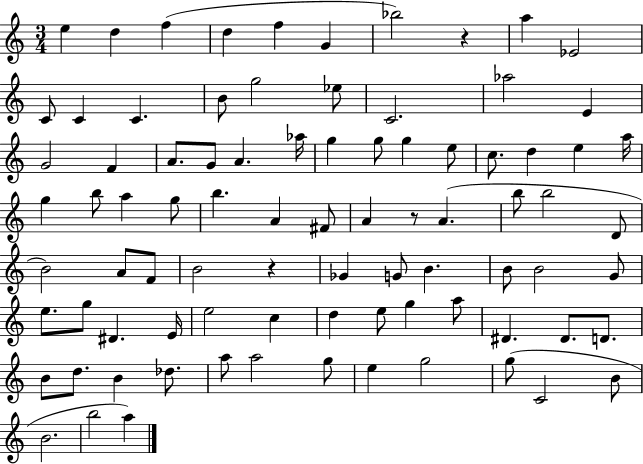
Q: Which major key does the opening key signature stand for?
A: C major